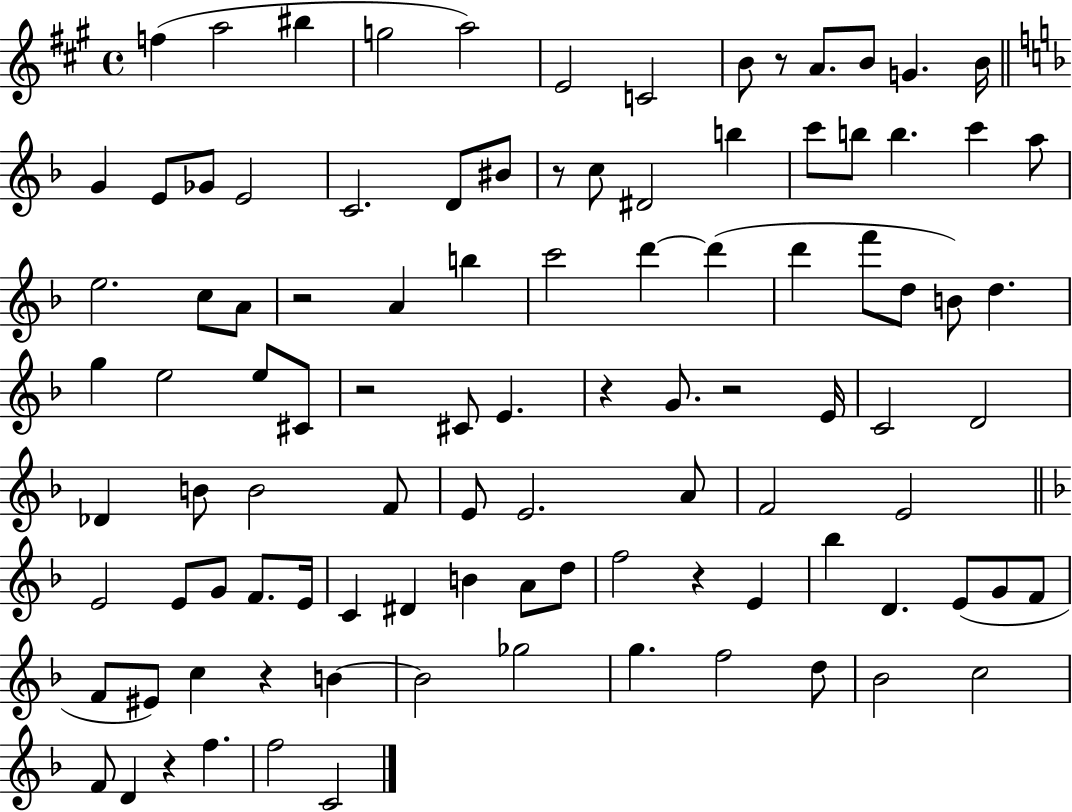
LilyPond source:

{
  \clef treble
  \time 4/4
  \defaultTimeSignature
  \key a \major
  f''4( a''2 bis''4 | g''2 a''2) | e'2 c'2 | b'8 r8 a'8. b'8 g'4. b'16 | \break \bar "||" \break \key f \major g'4 e'8 ges'8 e'2 | c'2. d'8 bis'8 | r8 c''8 dis'2 b''4 | c'''8 b''8 b''4. c'''4 a''8 | \break e''2. c''8 a'8 | r2 a'4 b''4 | c'''2 d'''4~ d'''4( | d'''4 f'''8 d''8 b'8) d''4. | \break g''4 e''2 e''8 cis'8 | r2 cis'8 e'4. | r4 g'8. r2 e'16 | c'2 d'2 | \break des'4 b'8 b'2 f'8 | e'8 e'2. a'8 | f'2 e'2 | \bar "||" \break \key f \major e'2 e'8 g'8 f'8. e'16 | c'4 dis'4 b'4 a'8 d''8 | f''2 r4 e'4 | bes''4 d'4. e'8( g'8 f'8 | \break f'8 eis'8) c''4 r4 b'4~ | b'2 ges''2 | g''4. f''2 d''8 | bes'2 c''2 | \break f'8 d'4 r4 f''4. | f''2 c'2 | \bar "|."
}